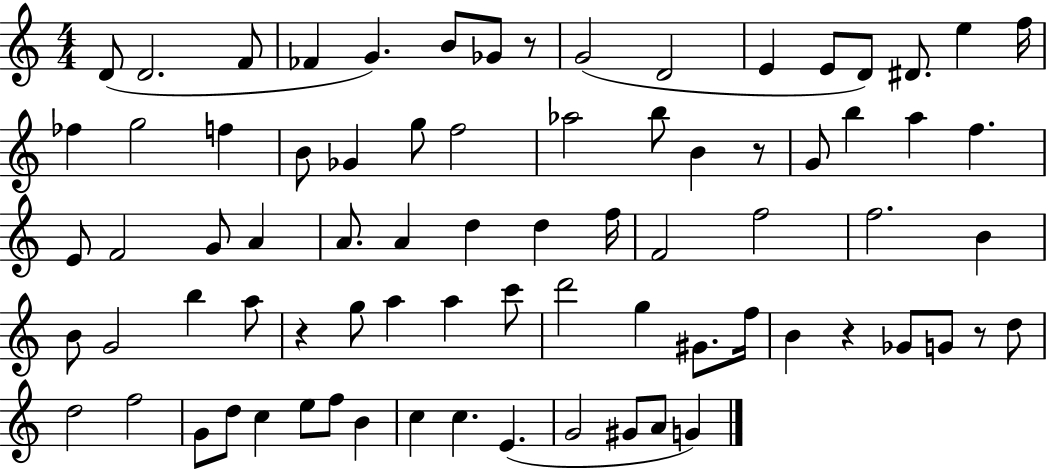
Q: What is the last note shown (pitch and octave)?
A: G4